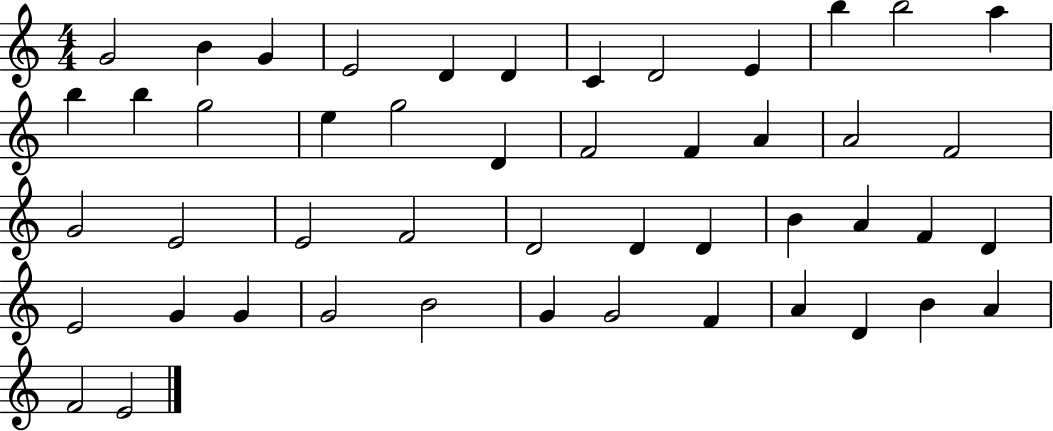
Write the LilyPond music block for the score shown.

{
  \clef treble
  \numericTimeSignature
  \time 4/4
  \key c \major
  g'2 b'4 g'4 | e'2 d'4 d'4 | c'4 d'2 e'4 | b''4 b''2 a''4 | \break b''4 b''4 g''2 | e''4 g''2 d'4 | f'2 f'4 a'4 | a'2 f'2 | \break g'2 e'2 | e'2 f'2 | d'2 d'4 d'4 | b'4 a'4 f'4 d'4 | \break e'2 g'4 g'4 | g'2 b'2 | g'4 g'2 f'4 | a'4 d'4 b'4 a'4 | \break f'2 e'2 | \bar "|."
}